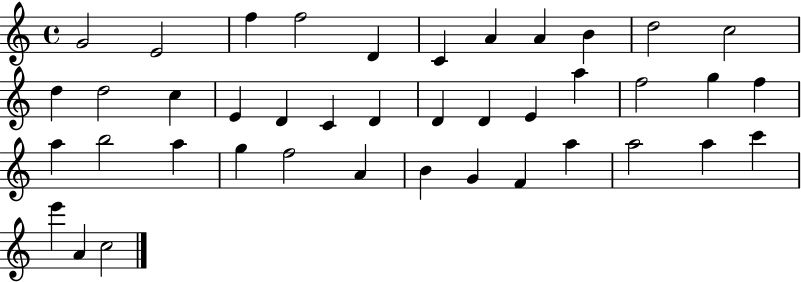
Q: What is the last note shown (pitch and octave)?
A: C5